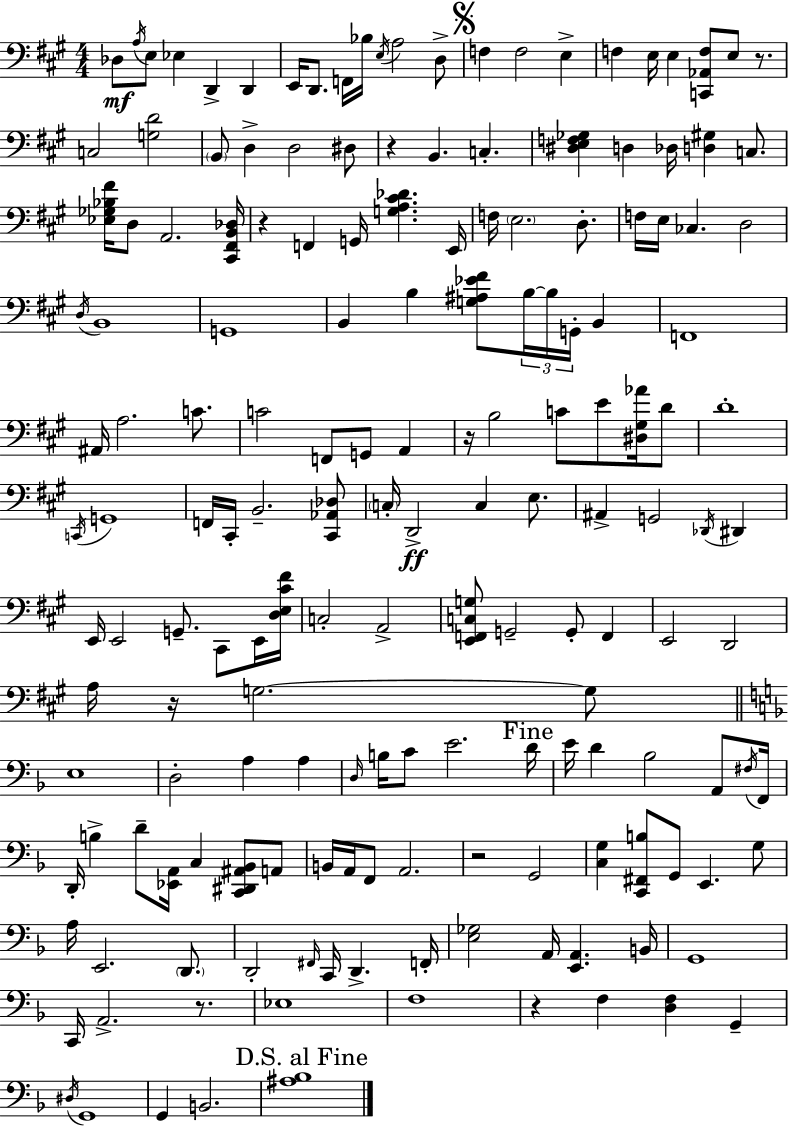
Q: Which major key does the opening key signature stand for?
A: A major